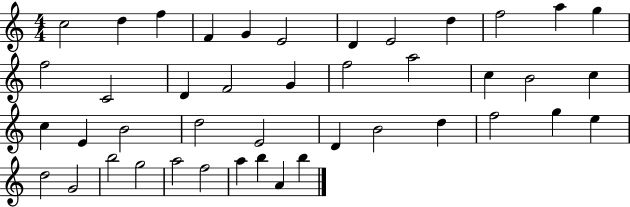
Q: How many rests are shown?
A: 0